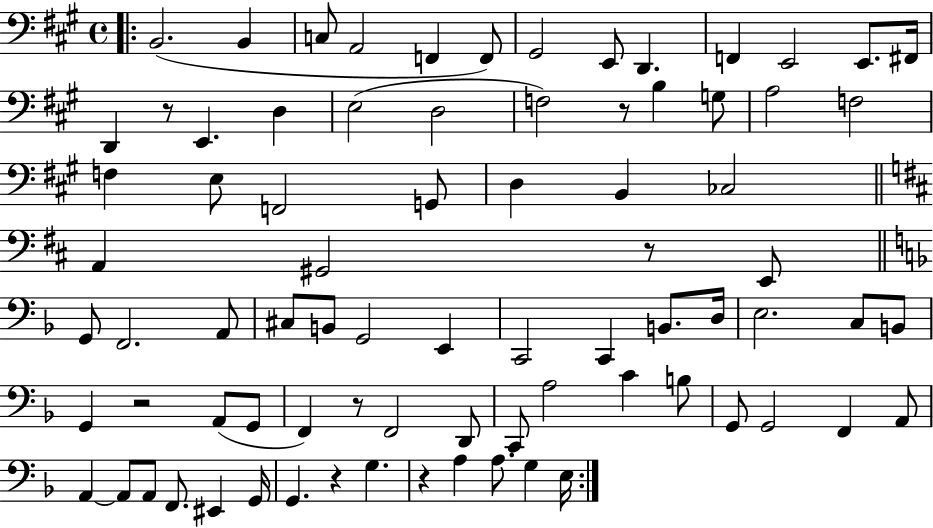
X:1
T:
M:C
L:1/8
K:A clef=bass
|: (B,,6 B,,2 | =C, A,,4 =F,,2 =F,,) | G,,4 E,, D,,3 | =F,,2 E,,4 E,,3/2 ^F,,/2 |
D,,2 z E,,3 D,2 | (E,4 D,4 | =F,4) z B,2 =G, | A,4 =F,4 |
=F,2 E, =F,,4 =G,, | D,2 B,,2 _C,4 ||
K:D clef=bass
A,,2 ^G,,4 z E,, ||
K:Dm clef=bass
G,, F,,6 A,, | ^C, =B,, G,,4 E,,2 | C,,4 C,,2 =B,,3/2 D,/2 | E,6 C, =B,, |
G,,2 z4 (A,, G,, | F,,2) z F,,4 D,, | C,, A,4 C2 =B, | G,, G,,4 F,,2 A,, |
A,,2- A,, A,, F,,3/2 ^E,,2 G,,/2 | G,,3 z2 G,3 | z2 A,2 A,3/2 G,2 E,/2 :|